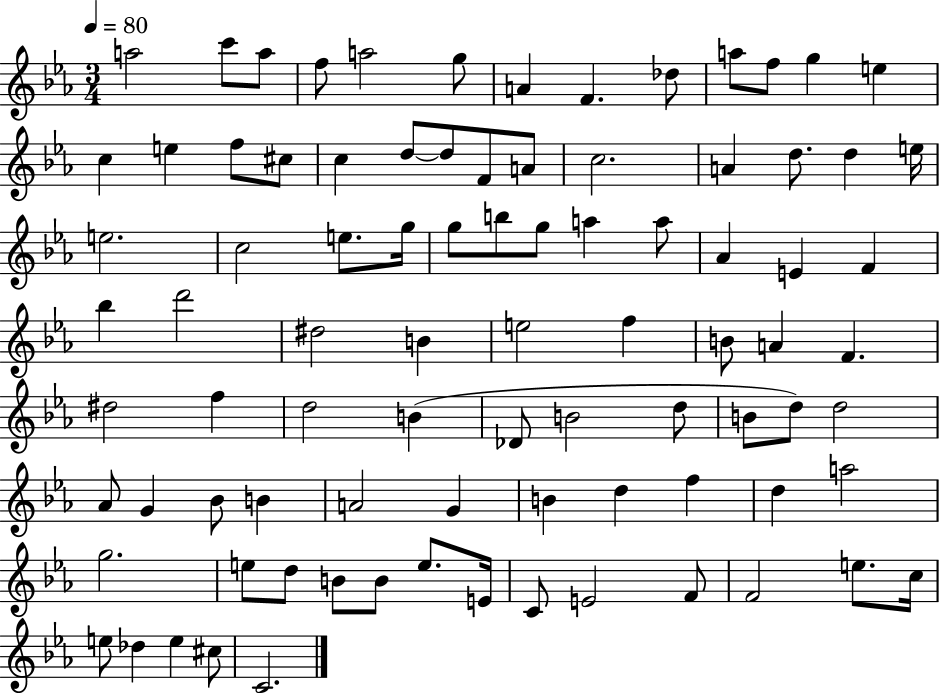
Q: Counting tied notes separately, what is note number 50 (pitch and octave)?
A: F5